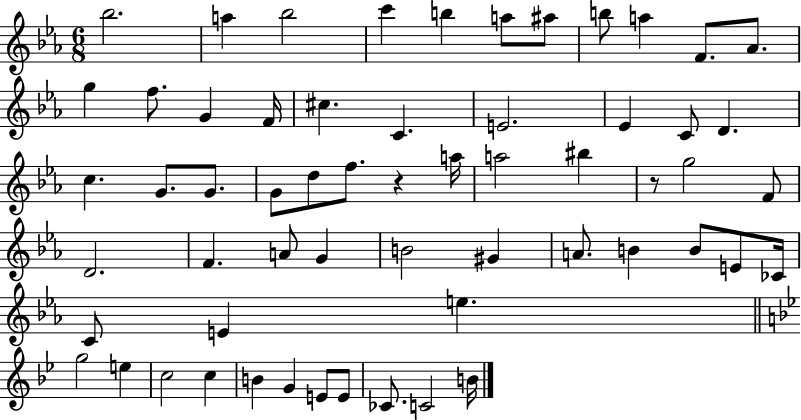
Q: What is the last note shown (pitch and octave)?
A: B4